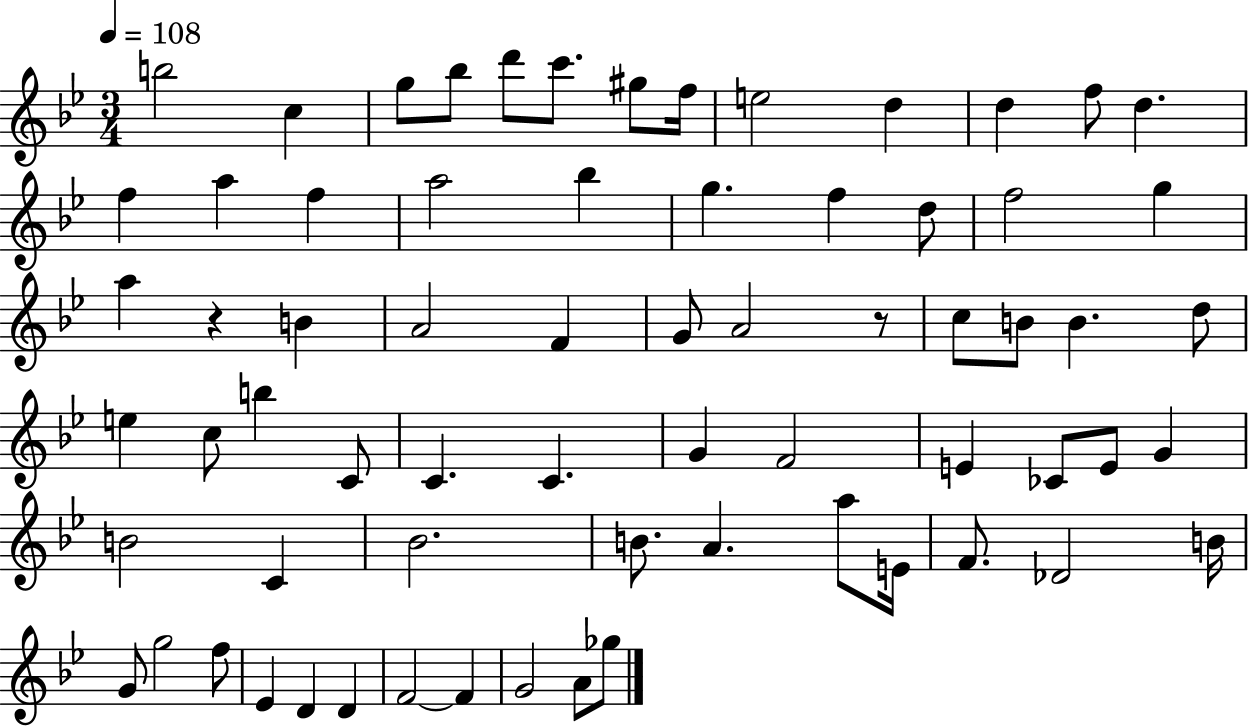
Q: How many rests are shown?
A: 2